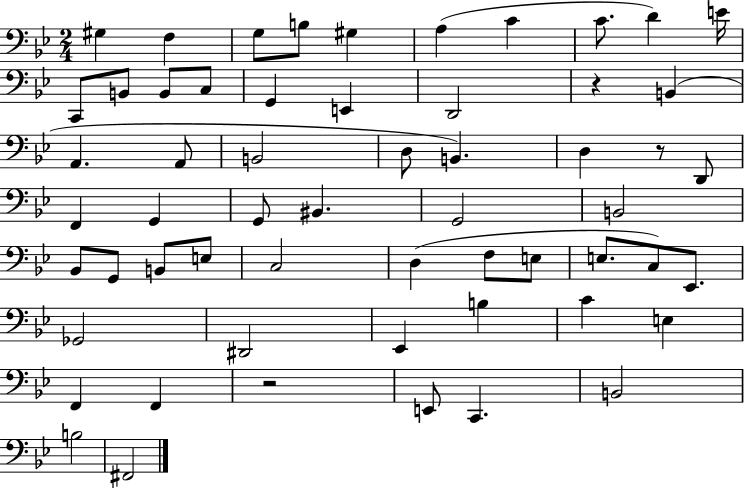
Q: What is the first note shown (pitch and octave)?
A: G#3